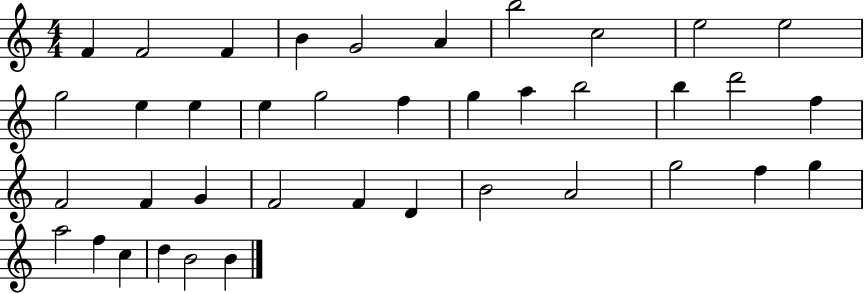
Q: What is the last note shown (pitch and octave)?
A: B4